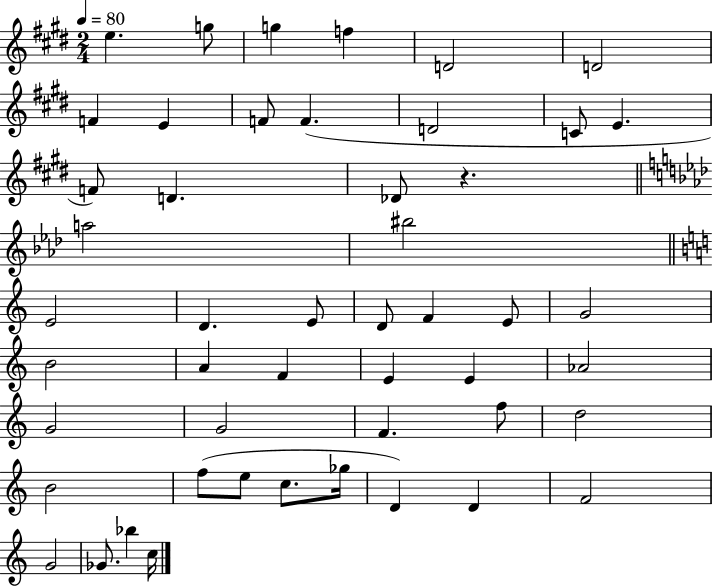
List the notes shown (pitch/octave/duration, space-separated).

E5/q. G5/e G5/q F5/q D4/h D4/h F4/q E4/q F4/e F4/q. D4/h C4/e E4/q. F4/e D4/q. Db4/e R/q. A5/h B#5/h E4/h D4/q. E4/e D4/e F4/q E4/e G4/h B4/h A4/q F4/q E4/q E4/q Ab4/h G4/h G4/h F4/q. F5/e D5/h B4/h F5/e E5/e C5/e. Gb5/s D4/q D4/q F4/h G4/h Gb4/e. Bb5/q C5/s